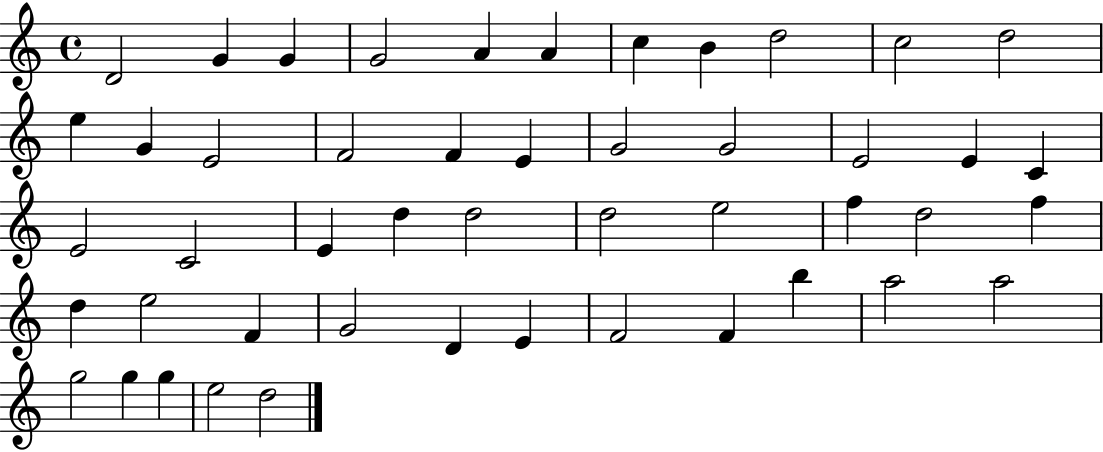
X:1
T:
M:C
L:1/8
K:C
D4 G2 G2 | G4 A2 A2 | c2 B2 d4 | c4 d4 |
e2 G2 E4 | F4 F2 E2 | G4 G4 | E4 E2 C2 |
E4 C4 | E2 d2 d4 | d4 e4 | f2 d4 f2 |
d2 e4 F2 | G4 D2 E2 | F4 F2 b2 | a4 a4 |
g4 g2 g2 | e4 d4 |]